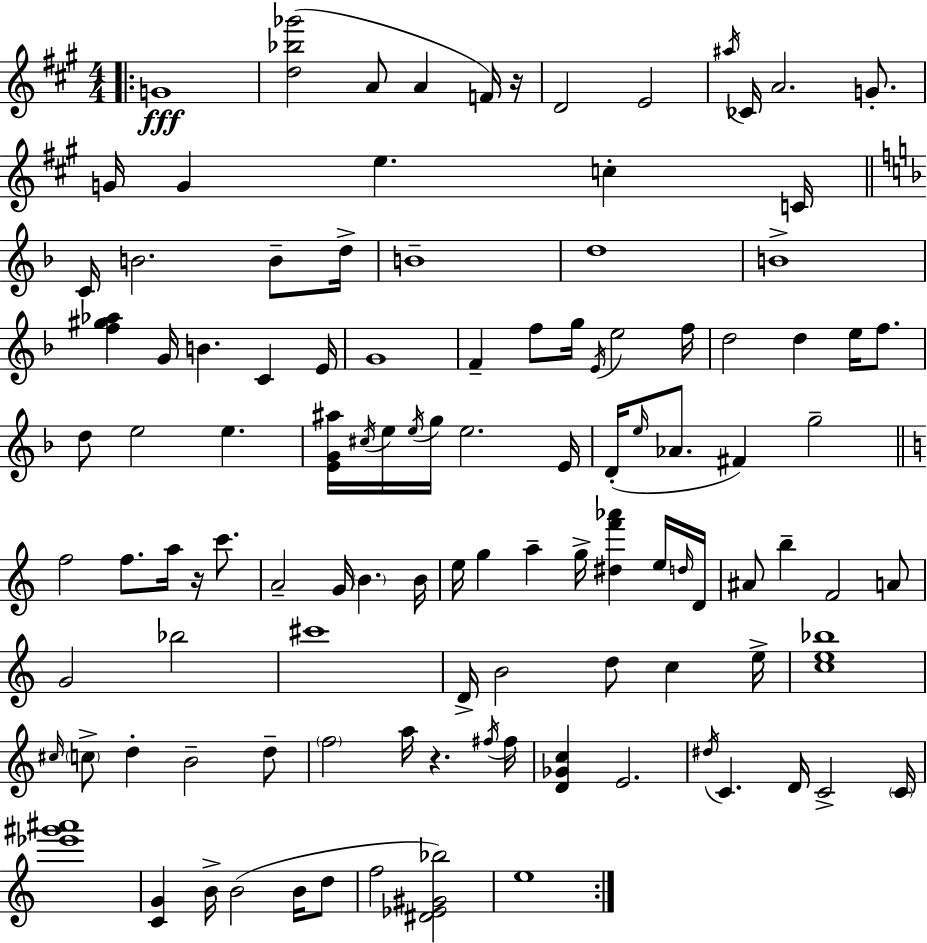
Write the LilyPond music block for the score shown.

{
  \clef treble
  \numericTimeSignature
  \time 4/4
  \key a \major
  \repeat volta 2 { \bar ".|:" g'1\fff | <d'' bes'' ges'''>2( a'8 a'4 f'16) r16 | d'2 e'2 | \acciaccatura { ais''16 } ces'16 a'2. g'8.-. | \break g'16 g'4 e''4. c''4-. c'16 | \bar "||" \break \key f \major c'16 b'2. b'8-- d''16-> | b'1-- | d''1 | b'1-> | \break <f'' gis'' aes''>4 g'16 b'4. c'4 e'16 | g'1 | f'4-- f''8 g''16 \acciaccatura { e'16 } e''2 f''16 | d''2 d''4 e''16 f''8. | \break d''8 e''2 e''4. | <e' g' ais''>16 \acciaccatura { cis''16 } e''16 \acciaccatura { e''16 } g''16 e''2. e'16 | d'16-.( \grace { e''16 } aes'8. fis'4) g''2-- | \bar "||" \break \key a \minor f''2 f''8. a''16 r16 c'''8. | a'2-- g'16 \parenthesize b'4. b'16 | e''16 g''4 a''4-- g''16-> <dis'' f''' aes'''>4 e''16 \grace { d''16 } d'16 | ais'8 b''4-- f'2 a'8 | \break g'2 bes''2 | cis'''1 | d'16-> b'2 d''8 c''4 e''16-> | <c'' e'' bes''>1 | \break \grace { cis''16 } \parenthesize c''8-> d''4-. b'2-- d''8-- | \parenthesize f''2 a''16 r4. \acciaccatura { fis''16 } fis''16 | <d' ges' c''>4 e'2. | \acciaccatura { dis''16 } c'4. d'16 c'2-> \parenthesize c'16 | \break <ees''' gis''' ais'''>1 | <c' g'>4 b'16-> b'2( b'16 d''8 | f''2 <dis' ees' gis' bes''>2) | e''1 | \break }
}